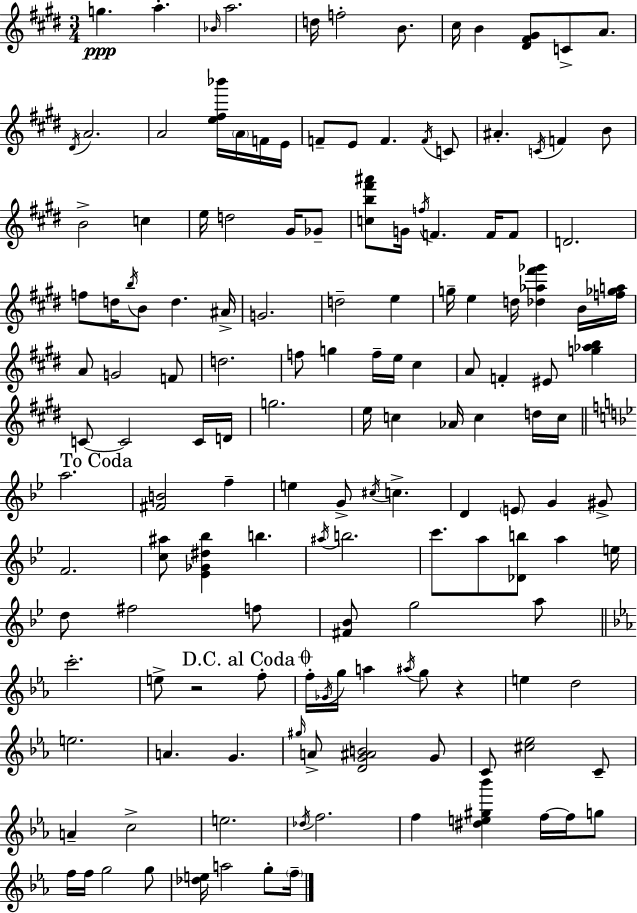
G5/q. A5/q. {Bb4/s} A5/h. D5/s F5/h B4/e. C#5/s B4/q [D#4,F#4,G#4]/e C4/e A4/e. {D#4/s} A4/h. A4/h [E5,F#5,Bb6]/s A4/s F4/s E4/s F4/e E4/e F4/q. {F4/s} C4/e A#4/q. {C4/s} F4/q B4/e B4/h C5/q E5/s D5/h G#4/s Gb4/e [C5,B5,F#6,A#6]/e G4/s {F5/s} F4/q. F4/s F4/e D4/h. F5/e D5/s {B5/s} B4/e D5/q. A#4/s G4/h. D5/h E5/q G5/s E5/q D5/s [Db5,Ab5,F#6,Gb6]/q B4/s [F5,Gb5,A5]/s A4/e G4/h F4/e D5/h. F5/e G5/q F5/s E5/s C#5/q A4/e F4/q E#4/e [G5,Ab5,B5]/q C4/e C4/h C4/s D4/s G5/h. E5/s C5/q Ab4/s C5/q D5/s C5/s A5/h. [F#4,B4]/h F5/q E5/q G4/e {C#5/s} C5/q. D4/q E4/e G4/q G#4/e F4/h. [C5,A#5]/e [Eb4,Gb4,D#5,Bb5]/q B5/q. {A#5/s} B5/h. C6/e. A5/e [Db4,B5]/e A5/q E5/s D5/e F#5/h F5/e [F#4,Bb4]/e G5/h A5/e C6/h. E5/e R/h F5/e F5/s {Gb4/s} G5/s A5/q {A#5/s} G5/e R/q E5/q D5/h E5/h. A4/q. G4/q. {G#5/s} A4/e [D4,G4,A#4,B4]/h G4/e C4/e [C#5,Eb5]/h C4/e A4/q C5/h E5/h. {Db5/s} F5/h. F5/q [D#5,E5,G#5,Bb6]/q F5/s F5/s G5/e F5/s F5/s G5/h G5/e [Db5,E5]/s A5/h G5/e F5/s